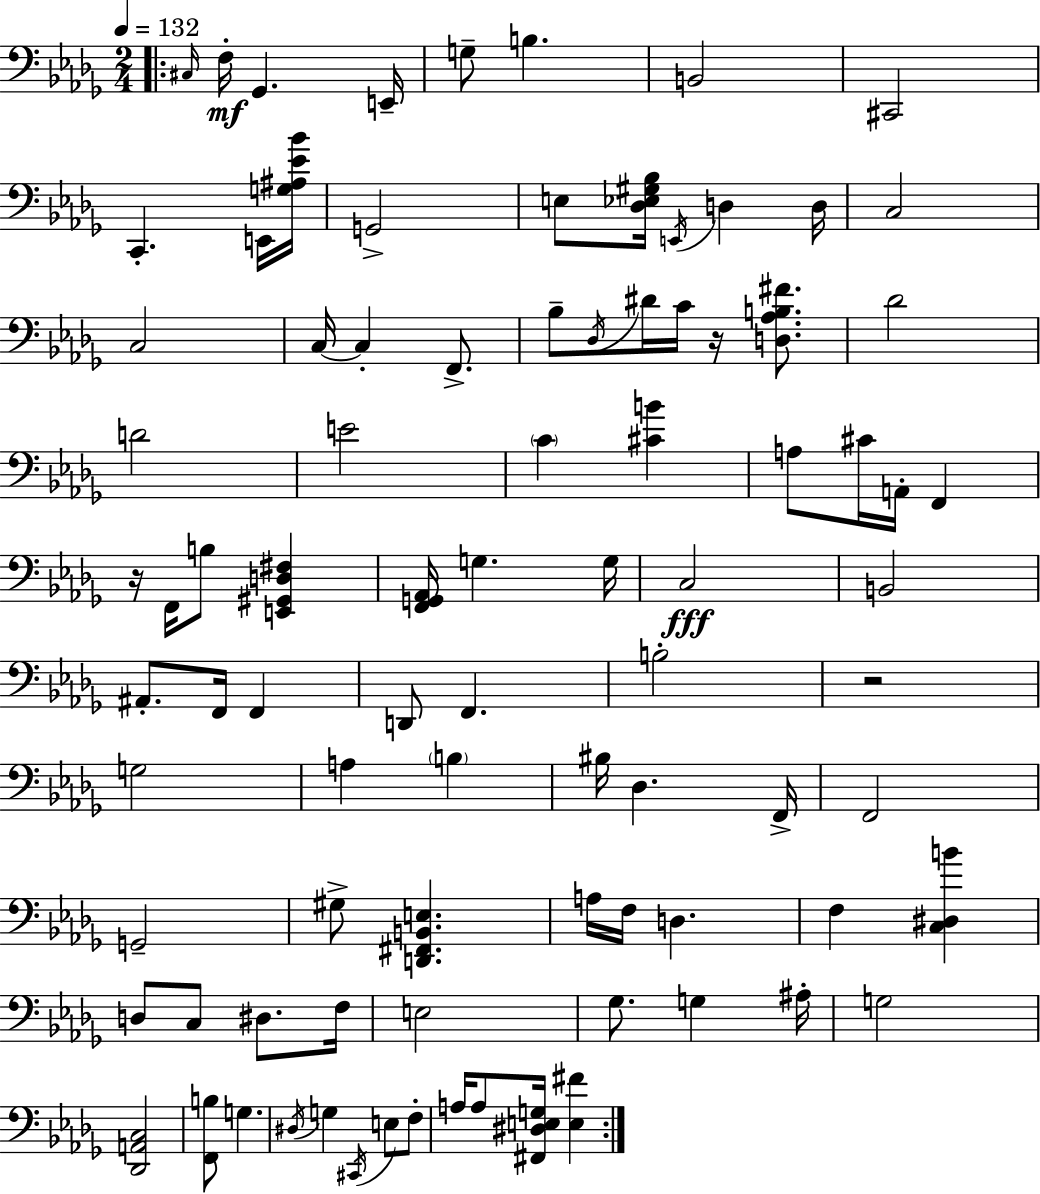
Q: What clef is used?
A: bass